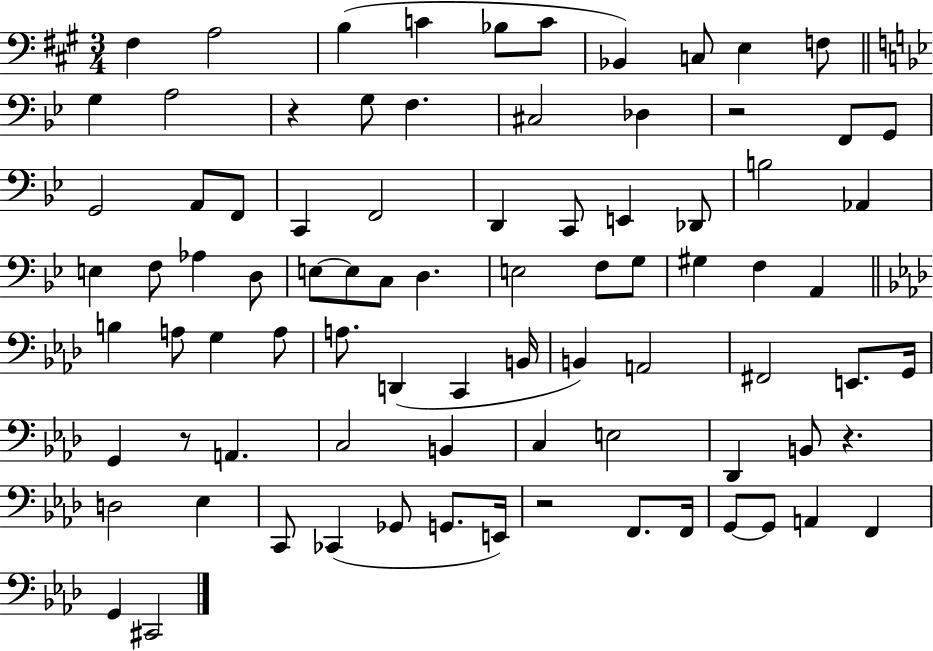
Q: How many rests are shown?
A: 5